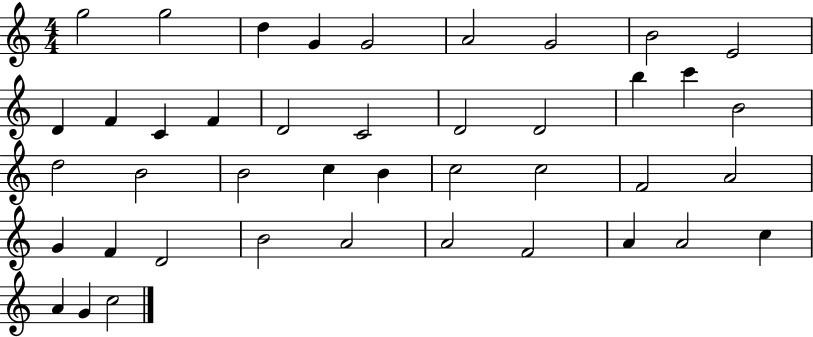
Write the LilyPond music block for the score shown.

{
  \clef treble
  \numericTimeSignature
  \time 4/4
  \key c \major
  g''2 g''2 | d''4 g'4 g'2 | a'2 g'2 | b'2 e'2 | \break d'4 f'4 c'4 f'4 | d'2 c'2 | d'2 d'2 | b''4 c'''4 b'2 | \break d''2 b'2 | b'2 c''4 b'4 | c''2 c''2 | f'2 a'2 | \break g'4 f'4 d'2 | b'2 a'2 | a'2 f'2 | a'4 a'2 c''4 | \break a'4 g'4 c''2 | \bar "|."
}